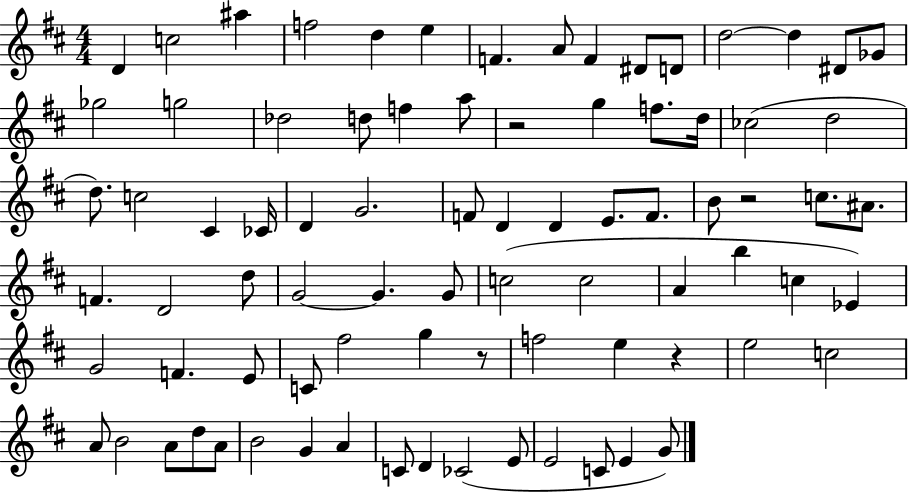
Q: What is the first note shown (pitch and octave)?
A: D4